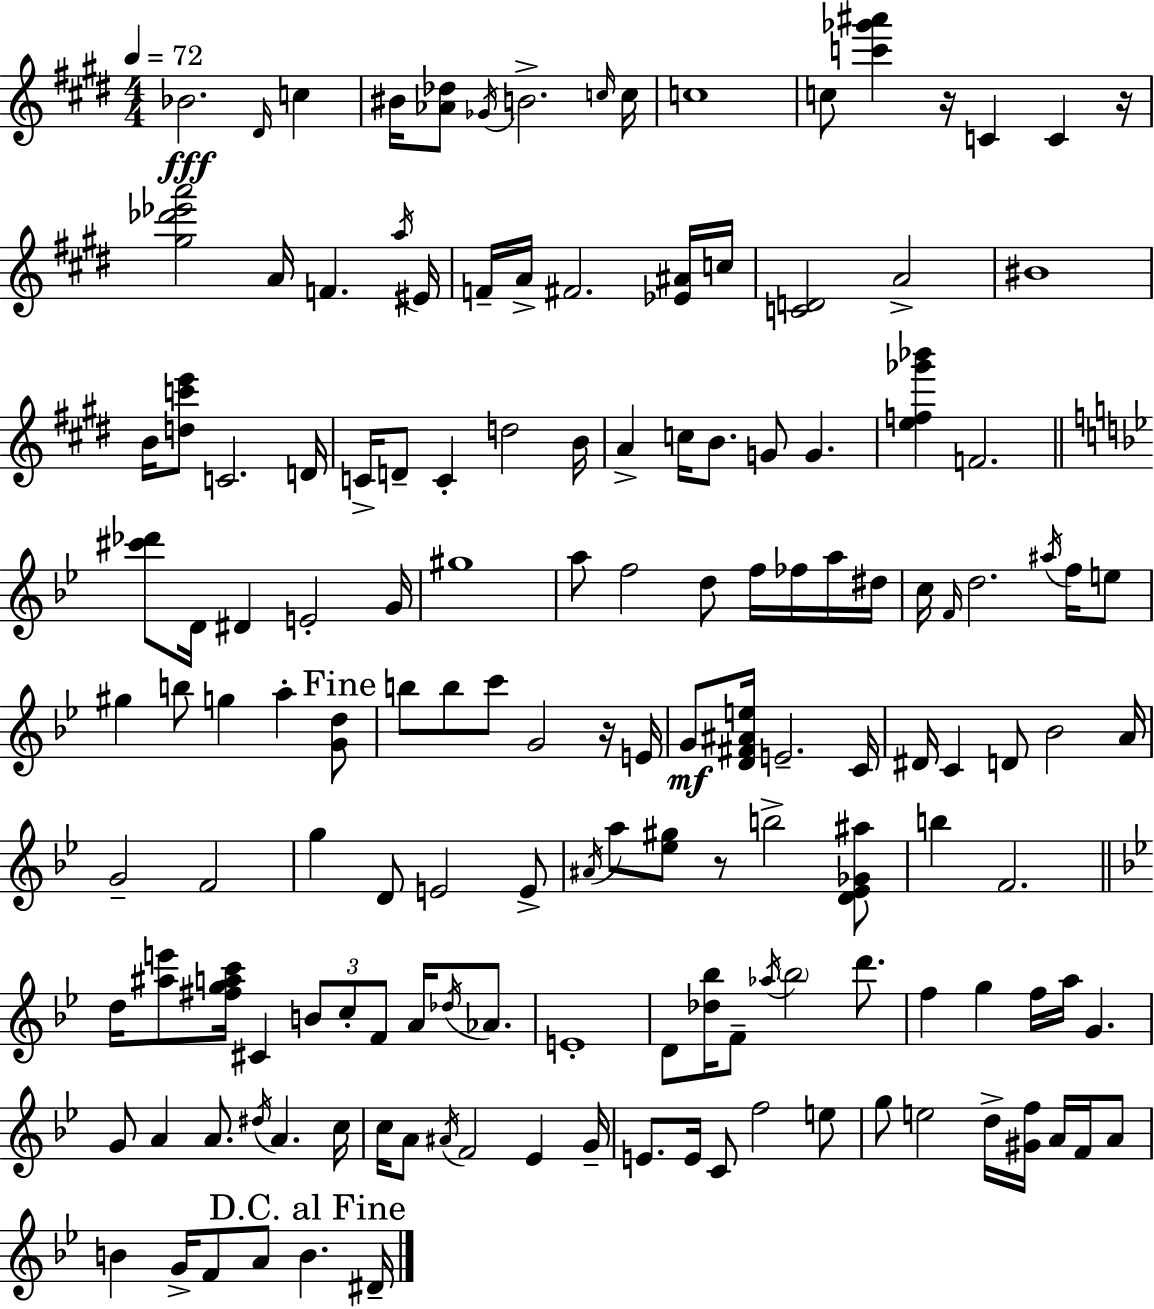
{
  \clef treble
  \numericTimeSignature
  \time 4/4
  \key e \major
  \tempo 4 = 72
  bes'2.\fff \grace { dis'16 } c''4 | bis'16 <aes' des''>8 \acciaccatura { ges'16 } b'2.-> \grace { c''16 } c''16 | c''1 | c''8 <c''' ges''' ais'''>4 r16 c'4 c'4 r16 | \break <gis'' des''' ees''' a'''>2 a'16 f'4. \acciaccatura { a''16 } eis'16 | f'16-- a'16-> fis'2. <ees' ais'>16 c''16 | <c' d'>2 a'2-> | bis'1 | \break b'16 <d'' c''' e'''>8 c'2. d'16 | c'16-> d'8-- c'4-. d''2 b'16 | a'4-> c''16 b'8. g'8 g'4. | <e'' f'' ges''' bes'''>4 f'2. | \break \bar "||" \break \key bes \major <cis''' des'''>8 d'16 dis'4 e'2-. g'16 | gis''1 | a''8 f''2 d''8 f''16 fes''16 a''16 dis''16 | c''16 \grace { f'16 } d''2. \acciaccatura { ais''16 } f''16 e''8 | \break gis''4 b''8 g''4 a''4-. <g' d''>8 | \once \override Score.RehearsalMark.break-visibility = #begin-of-line-invisible \once \override Score.RehearsalMark.self-alignment-X = #RIGHT \mark "Fine" b''8 b''8 c'''8 g'2 r16 e'16 | g'8\mf <d' fis' ais' e''>16 e'2.-- c'16 | dis'16 c'4 d'8 bes'2 a'16 | \break g'2-- f'2 | g''4 d'8 e'2 e'8-> | \acciaccatura { ais'16 } a''8 <ees'' gis''>8 r8 b''2-> <d' ees' ges' ais''>8 | b''4 f'2. | \break \bar "||" \break \key g \minor d''16 <ais'' e'''>8 <fis'' g'' a'' c'''>16 cis'4 \tuplet 3/2 { b'8 c''8-. f'8 } a'16 \acciaccatura { des''16 } aes'8. | e'1-. | d'8 <des'' bes''>16 f'8-- \acciaccatura { aes''16 } \parenthesize bes''2 d'''8. | f''4 g''4 f''16 a''16 g'4. | \break g'8 a'4 a'8. \acciaccatura { dis''16 } a'4. c''16 | c''16 a'8 \acciaccatura { ais'16 } f'2 ees'4 g'16-- | e'8. e'16 c'8 f''2 e''8 | g''8 e''2 d''16-> <gis' f''>16 a'16 f'16 a'8 | \break b'4 g'16-> f'8 a'8 b'4. dis'16-- | \once \override Score.RehearsalMark.break-visibility = #begin-of-line-invisible \once \override Score.RehearsalMark.self-alignment-X = #RIGHT \mark "D.C. al Fine" \bar "|."
}